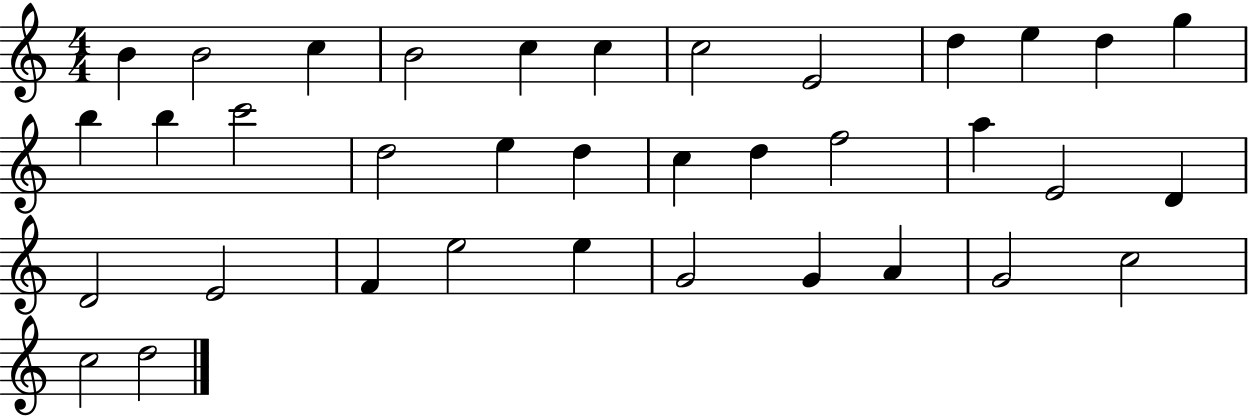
X:1
T:
M:4/4
L:1/8
K:C
B2 B4 c2 | B4 c2 c2 | c4 E4 | d2 e2 d2 g2 |
b2 b2 c'4 | d4 e2 d2 | c2 d2 f4 | a2 E4 D2 |
D4 E4 | F2 e4 e2 | G4 G2 A2 | G4 c4 |
c4 d4 |]